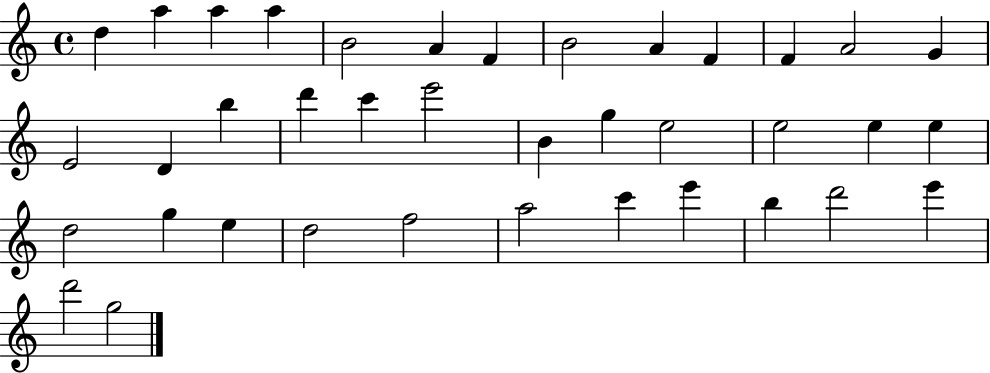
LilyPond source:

{
  \clef treble
  \time 4/4
  \defaultTimeSignature
  \key c \major
  d''4 a''4 a''4 a''4 | b'2 a'4 f'4 | b'2 a'4 f'4 | f'4 a'2 g'4 | \break e'2 d'4 b''4 | d'''4 c'''4 e'''2 | b'4 g''4 e''2 | e''2 e''4 e''4 | \break d''2 g''4 e''4 | d''2 f''2 | a''2 c'''4 e'''4 | b''4 d'''2 e'''4 | \break d'''2 g''2 | \bar "|."
}